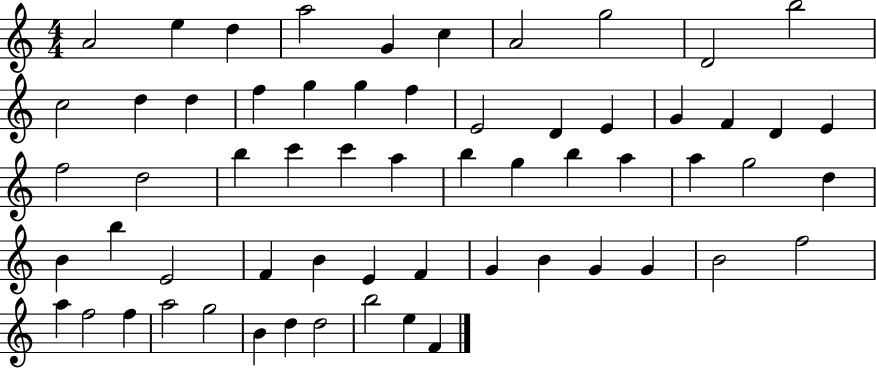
A4/h E5/q D5/q A5/h G4/q C5/q A4/h G5/h D4/h B5/h C5/h D5/q D5/q F5/q G5/q G5/q F5/q E4/h D4/q E4/q G4/q F4/q D4/q E4/q F5/h D5/h B5/q C6/q C6/q A5/q B5/q G5/q B5/q A5/q A5/q G5/h D5/q B4/q B5/q E4/h F4/q B4/q E4/q F4/q G4/q B4/q G4/q G4/q B4/h F5/h A5/q F5/h F5/q A5/h G5/h B4/q D5/q D5/h B5/h E5/q F4/q